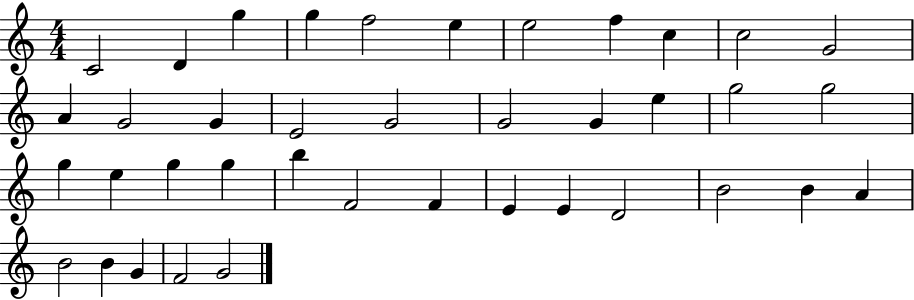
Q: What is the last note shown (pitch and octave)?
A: G4